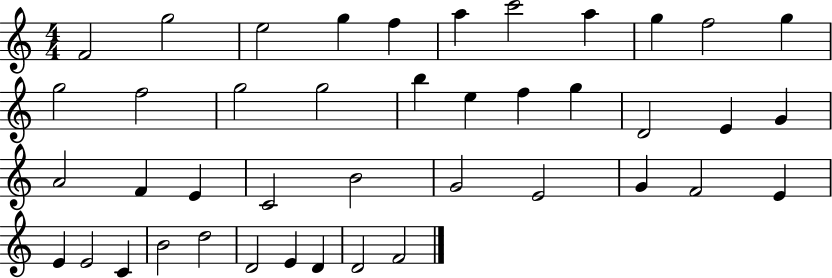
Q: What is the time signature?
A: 4/4